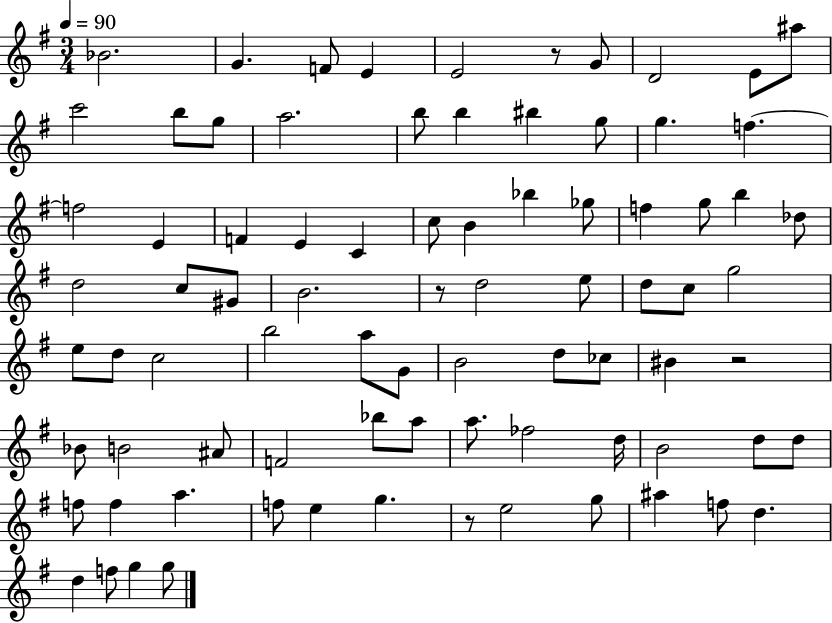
{
  \clef treble
  \numericTimeSignature
  \time 3/4
  \key g \major
  \tempo 4 = 90
  bes'2. | g'4. f'8 e'4 | e'2 r8 g'8 | d'2 e'8 ais''8 | \break c'''2 b''8 g''8 | a''2. | b''8 b''4 bis''4 g''8 | g''4. f''4.~ | \break f''2 e'4 | f'4 e'4 c'4 | c''8 b'4 bes''4 ges''8 | f''4 g''8 b''4 des''8 | \break d''2 c''8 gis'8 | b'2. | r8 d''2 e''8 | d''8 c''8 g''2 | \break e''8 d''8 c''2 | b''2 a''8 g'8 | b'2 d''8 ces''8 | bis'4 r2 | \break bes'8 b'2 ais'8 | f'2 bes''8 a''8 | a''8. fes''2 d''16 | b'2 d''8 d''8 | \break f''8 f''4 a''4. | f''8 e''4 g''4. | r8 e''2 g''8 | ais''4 f''8 d''4. | \break d''4 f''8 g''4 g''8 | \bar "|."
}